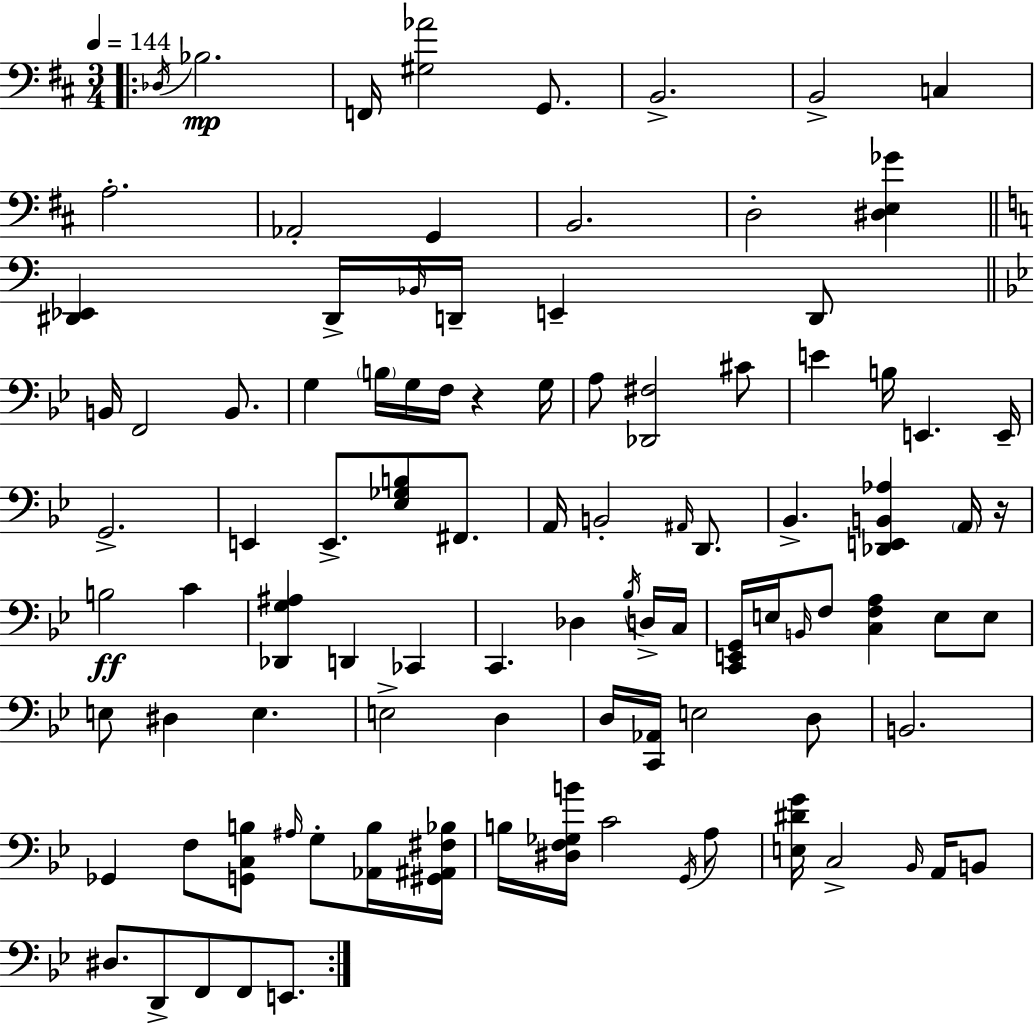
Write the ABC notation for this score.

X:1
T:
M:3/4
L:1/8
Q:1/4=144
K:D clef=bass
|: {/_D,/2} !mp!_B,6 | =F,,/2 [^G,_A]4 =G,,3/2 | !accent!B,,6 | !accent!B,,4 =C,2 |
.A,6 | ._A,,4 G,,2 | B,,6 | .D,4 [^D,E,_G]2 ||
K:C clef=bass
[^D,,_E,,]2 !accent!^D,,/2 {_B,,/2} !tenuto!=D,,/2 !tenuto!=E,,2 =D,, ||
K:Bb clef=bass
=B,,/2 F,,4 =B,,3/2 | G,2 =B,/2 G,/2 F,/2 z2 G,/2 | A, [_D,,^F,]4 ^C | =E2 =B,/2 =E,,3 !tenuto!=E,,/2 |
!accent!G,,6 | =E,,2 !accent!=E,,3/2 [_E,_G,=B,] ^F,,3/2 | A,,/2 .=B,,4 {^A,,/2} D,,3/2 | !accent!B,,3 [_D,,=E,,=B,,_A,]2 =A,,/2 z/2 |
!ff!=B,4 C2 | [_D,,G,^A,]2 =D,,2 _C,,2 | C,,3 _D,2 {/B,/2} !accent!=D,/2 C,/2 | [C,,=E,,G,,]/2 =E,/2 {=B,,/2} F, [C,F,A,]2 =E, =E, |
=E, ^D,2 =E,3 | !accent!=E,4 D,2 | D,/2 [C,,_A,,]/2 =E,4 D, | =B,,6 |
_G,,2 F, [=G,,C,=B,] {^A,/2} .=G, [_A,,=B,]/2 [^G,,^A,,^F,_B,]/2 | =B,/2 [^D,F,_G,=B]/2 C4 {/=G,,/2} A, | [=E,^DG]/2 !accent!C,4 {B,,/2} A,,/2 =B,, | ^D,3/2 !accent!=D,, F,, F,, =E,,3/2 :|